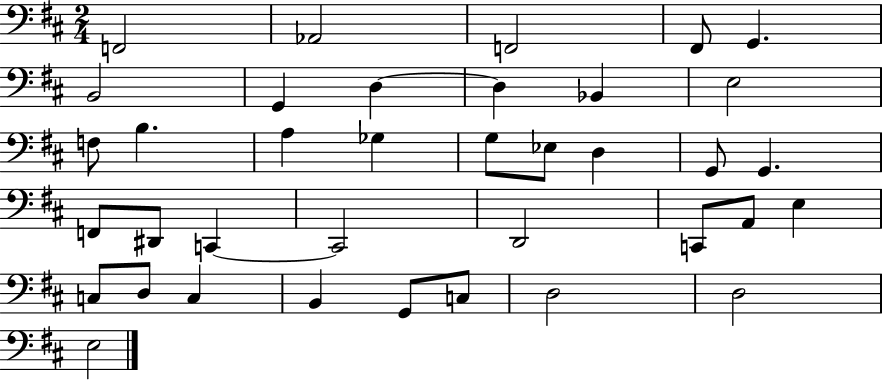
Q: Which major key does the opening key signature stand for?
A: D major